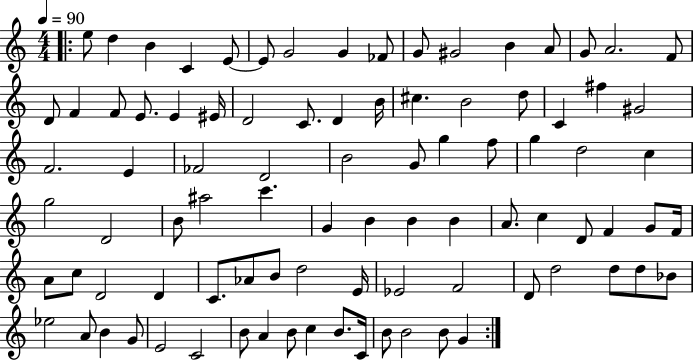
{
  \clef treble
  \numericTimeSignature
  \time 4/4
  \key c \major
  \tempo 4 = 90
  \repeat volta 2 { \bar ".|:" e''8 d''4 b'4 c'4 e'8~ | e'8 g'2 g'4 fes'8 | g'8 gis'2 b'4 a'8 | g'8 a'2. f'8 | \break d'8 f'4 f'8 e'8. e'4 eis'16 | d'2 c'8. d'4 b'16 | cis''4. b'2 d''8 | c'4 fis''4 gis'2 | \break f'2. e'4 | fes'2 d'2 | b'2 g'8 g''4 f''8 | g''4 d''2 c''4 | \break g''2 d'2 | b'8 ais''2 c'''4. | g'4 b'4 b'4 b'4 | a'8. c''4 d'8 f'4 g'8 f'16 | \break a'8 c''8 d'2 d'4 | c'8. aes'8 b'8 d''2 e'16 | ees'2 f'2 | d'8 d''2 d''8 d''8 bes'8 | \break ees''2 a'8 b'4 g'8 | e'2 c'2 | b'8 a'4 b'8 c''4 b'8. c'16 | b'8 b'2 b'8 g'4 | \break }
}